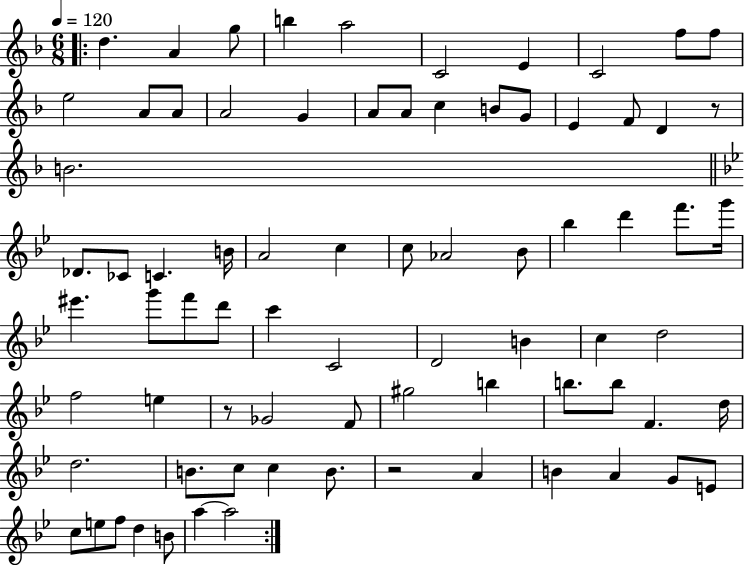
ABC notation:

X:1
T:
M:6/8
L:1/8
Q:1/4=120
K:F
|: d3 A2 g | =b2 a4 | C4 E2 | C4 f f |
e4 A A | A4 G2 | A A c2 =B G | E2 F D2 z |
=B6 ||
K:Bb
_D3/2 _C =C3 =B/2 | A4 c2 | c _A4 B | b2 d'2 f'3/2 g'/2 |
^e'3 g' f' d' | c'2 C4 | D4 =B2 | c2 d4 |
f4 =e2 | z _G4 F | ^g4 =b2 | =b3/2 =b F3 d/2 |
d6 | =B3/2 c c2 =B3/2 | z4 A2 | =B2 A2 G =E |
c =e f d2 =B | a2- a4 :|